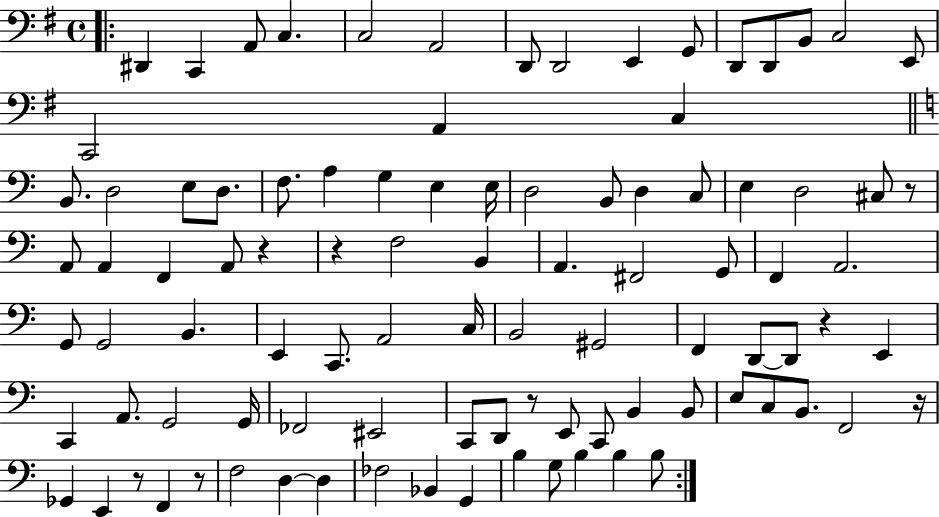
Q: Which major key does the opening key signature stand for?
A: G major